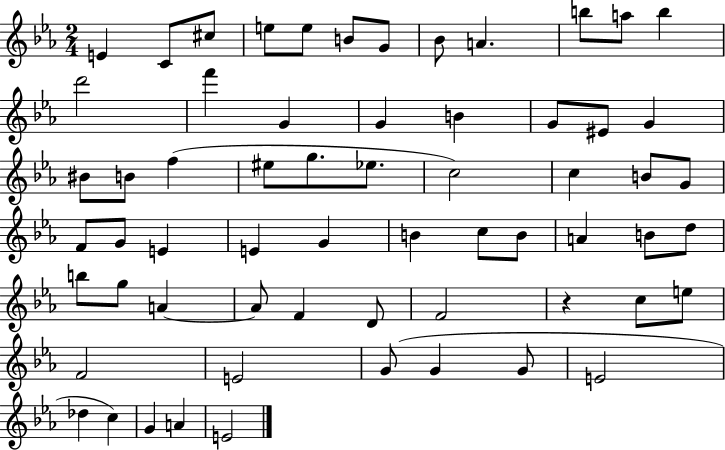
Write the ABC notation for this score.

X:1
T:
M:2/4
L:1/8
K:Eb
=E2 C ^c | =e =e =B G | B =A3 | =b =a =b2 |
d'4 | f'2 G2 | G2 =B2 | G ^E G2 |
^B =B (f2 | ^e g3/2 _e3/2 | c4) | c2 =B G |
F G =E2 | =E2 G2 | =B2 c =B | =A2 =B d |
=b g =A2- | =A F2 D | F4 | z2 c =e |
F4 | =E4 | (G G2 G | =E4 |
_d2 c2) | G2 =A2 | =E4 |]